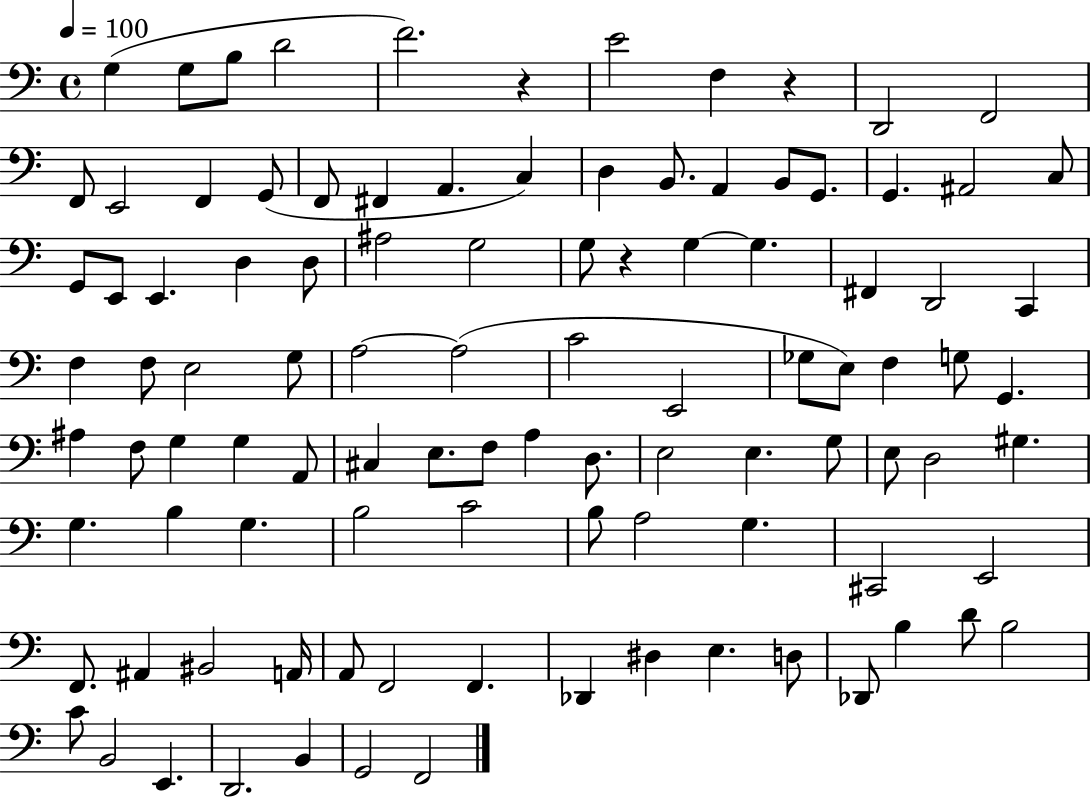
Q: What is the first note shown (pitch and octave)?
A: G3